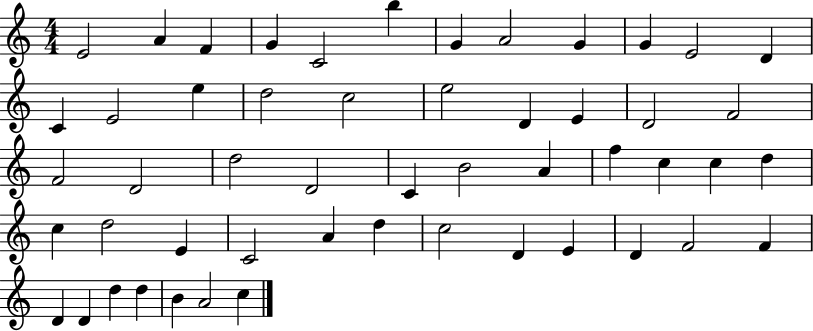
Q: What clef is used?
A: treble